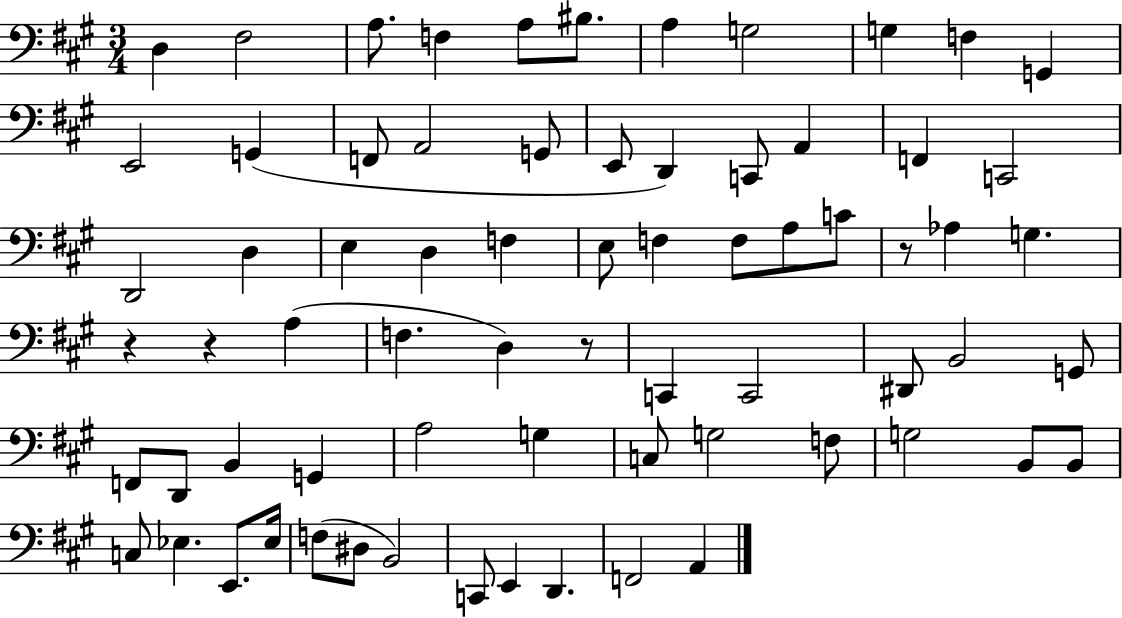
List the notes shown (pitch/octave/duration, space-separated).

D3/q F#3/h A3/e. F3/q A3/e B#3/e. A3/q G3/h G3/q F3/q G2/q E2/h G2/q F2/e A2/h G2/e E2/e D2/q C2/e A2/q F2/q C2/h D2/h D3/q E3/q D3/q F3/q E3/e F3/q F3/e A3/e C4/e R/e Ab3/q G3/q. R/q R/q A3/q F3/q. D3/q R/e C2/q C2/h D#2/e B2/h G2/e F2/e D2/e B2/q G2/q A3/h G3/q C3/e G3/h F3/e G3/h B2/e B2/e C3/e Eb3/q. E2/e. Eb3/s F3/e D#3/e B2/h C2/e E2/q D2/q. F2/h A2/q